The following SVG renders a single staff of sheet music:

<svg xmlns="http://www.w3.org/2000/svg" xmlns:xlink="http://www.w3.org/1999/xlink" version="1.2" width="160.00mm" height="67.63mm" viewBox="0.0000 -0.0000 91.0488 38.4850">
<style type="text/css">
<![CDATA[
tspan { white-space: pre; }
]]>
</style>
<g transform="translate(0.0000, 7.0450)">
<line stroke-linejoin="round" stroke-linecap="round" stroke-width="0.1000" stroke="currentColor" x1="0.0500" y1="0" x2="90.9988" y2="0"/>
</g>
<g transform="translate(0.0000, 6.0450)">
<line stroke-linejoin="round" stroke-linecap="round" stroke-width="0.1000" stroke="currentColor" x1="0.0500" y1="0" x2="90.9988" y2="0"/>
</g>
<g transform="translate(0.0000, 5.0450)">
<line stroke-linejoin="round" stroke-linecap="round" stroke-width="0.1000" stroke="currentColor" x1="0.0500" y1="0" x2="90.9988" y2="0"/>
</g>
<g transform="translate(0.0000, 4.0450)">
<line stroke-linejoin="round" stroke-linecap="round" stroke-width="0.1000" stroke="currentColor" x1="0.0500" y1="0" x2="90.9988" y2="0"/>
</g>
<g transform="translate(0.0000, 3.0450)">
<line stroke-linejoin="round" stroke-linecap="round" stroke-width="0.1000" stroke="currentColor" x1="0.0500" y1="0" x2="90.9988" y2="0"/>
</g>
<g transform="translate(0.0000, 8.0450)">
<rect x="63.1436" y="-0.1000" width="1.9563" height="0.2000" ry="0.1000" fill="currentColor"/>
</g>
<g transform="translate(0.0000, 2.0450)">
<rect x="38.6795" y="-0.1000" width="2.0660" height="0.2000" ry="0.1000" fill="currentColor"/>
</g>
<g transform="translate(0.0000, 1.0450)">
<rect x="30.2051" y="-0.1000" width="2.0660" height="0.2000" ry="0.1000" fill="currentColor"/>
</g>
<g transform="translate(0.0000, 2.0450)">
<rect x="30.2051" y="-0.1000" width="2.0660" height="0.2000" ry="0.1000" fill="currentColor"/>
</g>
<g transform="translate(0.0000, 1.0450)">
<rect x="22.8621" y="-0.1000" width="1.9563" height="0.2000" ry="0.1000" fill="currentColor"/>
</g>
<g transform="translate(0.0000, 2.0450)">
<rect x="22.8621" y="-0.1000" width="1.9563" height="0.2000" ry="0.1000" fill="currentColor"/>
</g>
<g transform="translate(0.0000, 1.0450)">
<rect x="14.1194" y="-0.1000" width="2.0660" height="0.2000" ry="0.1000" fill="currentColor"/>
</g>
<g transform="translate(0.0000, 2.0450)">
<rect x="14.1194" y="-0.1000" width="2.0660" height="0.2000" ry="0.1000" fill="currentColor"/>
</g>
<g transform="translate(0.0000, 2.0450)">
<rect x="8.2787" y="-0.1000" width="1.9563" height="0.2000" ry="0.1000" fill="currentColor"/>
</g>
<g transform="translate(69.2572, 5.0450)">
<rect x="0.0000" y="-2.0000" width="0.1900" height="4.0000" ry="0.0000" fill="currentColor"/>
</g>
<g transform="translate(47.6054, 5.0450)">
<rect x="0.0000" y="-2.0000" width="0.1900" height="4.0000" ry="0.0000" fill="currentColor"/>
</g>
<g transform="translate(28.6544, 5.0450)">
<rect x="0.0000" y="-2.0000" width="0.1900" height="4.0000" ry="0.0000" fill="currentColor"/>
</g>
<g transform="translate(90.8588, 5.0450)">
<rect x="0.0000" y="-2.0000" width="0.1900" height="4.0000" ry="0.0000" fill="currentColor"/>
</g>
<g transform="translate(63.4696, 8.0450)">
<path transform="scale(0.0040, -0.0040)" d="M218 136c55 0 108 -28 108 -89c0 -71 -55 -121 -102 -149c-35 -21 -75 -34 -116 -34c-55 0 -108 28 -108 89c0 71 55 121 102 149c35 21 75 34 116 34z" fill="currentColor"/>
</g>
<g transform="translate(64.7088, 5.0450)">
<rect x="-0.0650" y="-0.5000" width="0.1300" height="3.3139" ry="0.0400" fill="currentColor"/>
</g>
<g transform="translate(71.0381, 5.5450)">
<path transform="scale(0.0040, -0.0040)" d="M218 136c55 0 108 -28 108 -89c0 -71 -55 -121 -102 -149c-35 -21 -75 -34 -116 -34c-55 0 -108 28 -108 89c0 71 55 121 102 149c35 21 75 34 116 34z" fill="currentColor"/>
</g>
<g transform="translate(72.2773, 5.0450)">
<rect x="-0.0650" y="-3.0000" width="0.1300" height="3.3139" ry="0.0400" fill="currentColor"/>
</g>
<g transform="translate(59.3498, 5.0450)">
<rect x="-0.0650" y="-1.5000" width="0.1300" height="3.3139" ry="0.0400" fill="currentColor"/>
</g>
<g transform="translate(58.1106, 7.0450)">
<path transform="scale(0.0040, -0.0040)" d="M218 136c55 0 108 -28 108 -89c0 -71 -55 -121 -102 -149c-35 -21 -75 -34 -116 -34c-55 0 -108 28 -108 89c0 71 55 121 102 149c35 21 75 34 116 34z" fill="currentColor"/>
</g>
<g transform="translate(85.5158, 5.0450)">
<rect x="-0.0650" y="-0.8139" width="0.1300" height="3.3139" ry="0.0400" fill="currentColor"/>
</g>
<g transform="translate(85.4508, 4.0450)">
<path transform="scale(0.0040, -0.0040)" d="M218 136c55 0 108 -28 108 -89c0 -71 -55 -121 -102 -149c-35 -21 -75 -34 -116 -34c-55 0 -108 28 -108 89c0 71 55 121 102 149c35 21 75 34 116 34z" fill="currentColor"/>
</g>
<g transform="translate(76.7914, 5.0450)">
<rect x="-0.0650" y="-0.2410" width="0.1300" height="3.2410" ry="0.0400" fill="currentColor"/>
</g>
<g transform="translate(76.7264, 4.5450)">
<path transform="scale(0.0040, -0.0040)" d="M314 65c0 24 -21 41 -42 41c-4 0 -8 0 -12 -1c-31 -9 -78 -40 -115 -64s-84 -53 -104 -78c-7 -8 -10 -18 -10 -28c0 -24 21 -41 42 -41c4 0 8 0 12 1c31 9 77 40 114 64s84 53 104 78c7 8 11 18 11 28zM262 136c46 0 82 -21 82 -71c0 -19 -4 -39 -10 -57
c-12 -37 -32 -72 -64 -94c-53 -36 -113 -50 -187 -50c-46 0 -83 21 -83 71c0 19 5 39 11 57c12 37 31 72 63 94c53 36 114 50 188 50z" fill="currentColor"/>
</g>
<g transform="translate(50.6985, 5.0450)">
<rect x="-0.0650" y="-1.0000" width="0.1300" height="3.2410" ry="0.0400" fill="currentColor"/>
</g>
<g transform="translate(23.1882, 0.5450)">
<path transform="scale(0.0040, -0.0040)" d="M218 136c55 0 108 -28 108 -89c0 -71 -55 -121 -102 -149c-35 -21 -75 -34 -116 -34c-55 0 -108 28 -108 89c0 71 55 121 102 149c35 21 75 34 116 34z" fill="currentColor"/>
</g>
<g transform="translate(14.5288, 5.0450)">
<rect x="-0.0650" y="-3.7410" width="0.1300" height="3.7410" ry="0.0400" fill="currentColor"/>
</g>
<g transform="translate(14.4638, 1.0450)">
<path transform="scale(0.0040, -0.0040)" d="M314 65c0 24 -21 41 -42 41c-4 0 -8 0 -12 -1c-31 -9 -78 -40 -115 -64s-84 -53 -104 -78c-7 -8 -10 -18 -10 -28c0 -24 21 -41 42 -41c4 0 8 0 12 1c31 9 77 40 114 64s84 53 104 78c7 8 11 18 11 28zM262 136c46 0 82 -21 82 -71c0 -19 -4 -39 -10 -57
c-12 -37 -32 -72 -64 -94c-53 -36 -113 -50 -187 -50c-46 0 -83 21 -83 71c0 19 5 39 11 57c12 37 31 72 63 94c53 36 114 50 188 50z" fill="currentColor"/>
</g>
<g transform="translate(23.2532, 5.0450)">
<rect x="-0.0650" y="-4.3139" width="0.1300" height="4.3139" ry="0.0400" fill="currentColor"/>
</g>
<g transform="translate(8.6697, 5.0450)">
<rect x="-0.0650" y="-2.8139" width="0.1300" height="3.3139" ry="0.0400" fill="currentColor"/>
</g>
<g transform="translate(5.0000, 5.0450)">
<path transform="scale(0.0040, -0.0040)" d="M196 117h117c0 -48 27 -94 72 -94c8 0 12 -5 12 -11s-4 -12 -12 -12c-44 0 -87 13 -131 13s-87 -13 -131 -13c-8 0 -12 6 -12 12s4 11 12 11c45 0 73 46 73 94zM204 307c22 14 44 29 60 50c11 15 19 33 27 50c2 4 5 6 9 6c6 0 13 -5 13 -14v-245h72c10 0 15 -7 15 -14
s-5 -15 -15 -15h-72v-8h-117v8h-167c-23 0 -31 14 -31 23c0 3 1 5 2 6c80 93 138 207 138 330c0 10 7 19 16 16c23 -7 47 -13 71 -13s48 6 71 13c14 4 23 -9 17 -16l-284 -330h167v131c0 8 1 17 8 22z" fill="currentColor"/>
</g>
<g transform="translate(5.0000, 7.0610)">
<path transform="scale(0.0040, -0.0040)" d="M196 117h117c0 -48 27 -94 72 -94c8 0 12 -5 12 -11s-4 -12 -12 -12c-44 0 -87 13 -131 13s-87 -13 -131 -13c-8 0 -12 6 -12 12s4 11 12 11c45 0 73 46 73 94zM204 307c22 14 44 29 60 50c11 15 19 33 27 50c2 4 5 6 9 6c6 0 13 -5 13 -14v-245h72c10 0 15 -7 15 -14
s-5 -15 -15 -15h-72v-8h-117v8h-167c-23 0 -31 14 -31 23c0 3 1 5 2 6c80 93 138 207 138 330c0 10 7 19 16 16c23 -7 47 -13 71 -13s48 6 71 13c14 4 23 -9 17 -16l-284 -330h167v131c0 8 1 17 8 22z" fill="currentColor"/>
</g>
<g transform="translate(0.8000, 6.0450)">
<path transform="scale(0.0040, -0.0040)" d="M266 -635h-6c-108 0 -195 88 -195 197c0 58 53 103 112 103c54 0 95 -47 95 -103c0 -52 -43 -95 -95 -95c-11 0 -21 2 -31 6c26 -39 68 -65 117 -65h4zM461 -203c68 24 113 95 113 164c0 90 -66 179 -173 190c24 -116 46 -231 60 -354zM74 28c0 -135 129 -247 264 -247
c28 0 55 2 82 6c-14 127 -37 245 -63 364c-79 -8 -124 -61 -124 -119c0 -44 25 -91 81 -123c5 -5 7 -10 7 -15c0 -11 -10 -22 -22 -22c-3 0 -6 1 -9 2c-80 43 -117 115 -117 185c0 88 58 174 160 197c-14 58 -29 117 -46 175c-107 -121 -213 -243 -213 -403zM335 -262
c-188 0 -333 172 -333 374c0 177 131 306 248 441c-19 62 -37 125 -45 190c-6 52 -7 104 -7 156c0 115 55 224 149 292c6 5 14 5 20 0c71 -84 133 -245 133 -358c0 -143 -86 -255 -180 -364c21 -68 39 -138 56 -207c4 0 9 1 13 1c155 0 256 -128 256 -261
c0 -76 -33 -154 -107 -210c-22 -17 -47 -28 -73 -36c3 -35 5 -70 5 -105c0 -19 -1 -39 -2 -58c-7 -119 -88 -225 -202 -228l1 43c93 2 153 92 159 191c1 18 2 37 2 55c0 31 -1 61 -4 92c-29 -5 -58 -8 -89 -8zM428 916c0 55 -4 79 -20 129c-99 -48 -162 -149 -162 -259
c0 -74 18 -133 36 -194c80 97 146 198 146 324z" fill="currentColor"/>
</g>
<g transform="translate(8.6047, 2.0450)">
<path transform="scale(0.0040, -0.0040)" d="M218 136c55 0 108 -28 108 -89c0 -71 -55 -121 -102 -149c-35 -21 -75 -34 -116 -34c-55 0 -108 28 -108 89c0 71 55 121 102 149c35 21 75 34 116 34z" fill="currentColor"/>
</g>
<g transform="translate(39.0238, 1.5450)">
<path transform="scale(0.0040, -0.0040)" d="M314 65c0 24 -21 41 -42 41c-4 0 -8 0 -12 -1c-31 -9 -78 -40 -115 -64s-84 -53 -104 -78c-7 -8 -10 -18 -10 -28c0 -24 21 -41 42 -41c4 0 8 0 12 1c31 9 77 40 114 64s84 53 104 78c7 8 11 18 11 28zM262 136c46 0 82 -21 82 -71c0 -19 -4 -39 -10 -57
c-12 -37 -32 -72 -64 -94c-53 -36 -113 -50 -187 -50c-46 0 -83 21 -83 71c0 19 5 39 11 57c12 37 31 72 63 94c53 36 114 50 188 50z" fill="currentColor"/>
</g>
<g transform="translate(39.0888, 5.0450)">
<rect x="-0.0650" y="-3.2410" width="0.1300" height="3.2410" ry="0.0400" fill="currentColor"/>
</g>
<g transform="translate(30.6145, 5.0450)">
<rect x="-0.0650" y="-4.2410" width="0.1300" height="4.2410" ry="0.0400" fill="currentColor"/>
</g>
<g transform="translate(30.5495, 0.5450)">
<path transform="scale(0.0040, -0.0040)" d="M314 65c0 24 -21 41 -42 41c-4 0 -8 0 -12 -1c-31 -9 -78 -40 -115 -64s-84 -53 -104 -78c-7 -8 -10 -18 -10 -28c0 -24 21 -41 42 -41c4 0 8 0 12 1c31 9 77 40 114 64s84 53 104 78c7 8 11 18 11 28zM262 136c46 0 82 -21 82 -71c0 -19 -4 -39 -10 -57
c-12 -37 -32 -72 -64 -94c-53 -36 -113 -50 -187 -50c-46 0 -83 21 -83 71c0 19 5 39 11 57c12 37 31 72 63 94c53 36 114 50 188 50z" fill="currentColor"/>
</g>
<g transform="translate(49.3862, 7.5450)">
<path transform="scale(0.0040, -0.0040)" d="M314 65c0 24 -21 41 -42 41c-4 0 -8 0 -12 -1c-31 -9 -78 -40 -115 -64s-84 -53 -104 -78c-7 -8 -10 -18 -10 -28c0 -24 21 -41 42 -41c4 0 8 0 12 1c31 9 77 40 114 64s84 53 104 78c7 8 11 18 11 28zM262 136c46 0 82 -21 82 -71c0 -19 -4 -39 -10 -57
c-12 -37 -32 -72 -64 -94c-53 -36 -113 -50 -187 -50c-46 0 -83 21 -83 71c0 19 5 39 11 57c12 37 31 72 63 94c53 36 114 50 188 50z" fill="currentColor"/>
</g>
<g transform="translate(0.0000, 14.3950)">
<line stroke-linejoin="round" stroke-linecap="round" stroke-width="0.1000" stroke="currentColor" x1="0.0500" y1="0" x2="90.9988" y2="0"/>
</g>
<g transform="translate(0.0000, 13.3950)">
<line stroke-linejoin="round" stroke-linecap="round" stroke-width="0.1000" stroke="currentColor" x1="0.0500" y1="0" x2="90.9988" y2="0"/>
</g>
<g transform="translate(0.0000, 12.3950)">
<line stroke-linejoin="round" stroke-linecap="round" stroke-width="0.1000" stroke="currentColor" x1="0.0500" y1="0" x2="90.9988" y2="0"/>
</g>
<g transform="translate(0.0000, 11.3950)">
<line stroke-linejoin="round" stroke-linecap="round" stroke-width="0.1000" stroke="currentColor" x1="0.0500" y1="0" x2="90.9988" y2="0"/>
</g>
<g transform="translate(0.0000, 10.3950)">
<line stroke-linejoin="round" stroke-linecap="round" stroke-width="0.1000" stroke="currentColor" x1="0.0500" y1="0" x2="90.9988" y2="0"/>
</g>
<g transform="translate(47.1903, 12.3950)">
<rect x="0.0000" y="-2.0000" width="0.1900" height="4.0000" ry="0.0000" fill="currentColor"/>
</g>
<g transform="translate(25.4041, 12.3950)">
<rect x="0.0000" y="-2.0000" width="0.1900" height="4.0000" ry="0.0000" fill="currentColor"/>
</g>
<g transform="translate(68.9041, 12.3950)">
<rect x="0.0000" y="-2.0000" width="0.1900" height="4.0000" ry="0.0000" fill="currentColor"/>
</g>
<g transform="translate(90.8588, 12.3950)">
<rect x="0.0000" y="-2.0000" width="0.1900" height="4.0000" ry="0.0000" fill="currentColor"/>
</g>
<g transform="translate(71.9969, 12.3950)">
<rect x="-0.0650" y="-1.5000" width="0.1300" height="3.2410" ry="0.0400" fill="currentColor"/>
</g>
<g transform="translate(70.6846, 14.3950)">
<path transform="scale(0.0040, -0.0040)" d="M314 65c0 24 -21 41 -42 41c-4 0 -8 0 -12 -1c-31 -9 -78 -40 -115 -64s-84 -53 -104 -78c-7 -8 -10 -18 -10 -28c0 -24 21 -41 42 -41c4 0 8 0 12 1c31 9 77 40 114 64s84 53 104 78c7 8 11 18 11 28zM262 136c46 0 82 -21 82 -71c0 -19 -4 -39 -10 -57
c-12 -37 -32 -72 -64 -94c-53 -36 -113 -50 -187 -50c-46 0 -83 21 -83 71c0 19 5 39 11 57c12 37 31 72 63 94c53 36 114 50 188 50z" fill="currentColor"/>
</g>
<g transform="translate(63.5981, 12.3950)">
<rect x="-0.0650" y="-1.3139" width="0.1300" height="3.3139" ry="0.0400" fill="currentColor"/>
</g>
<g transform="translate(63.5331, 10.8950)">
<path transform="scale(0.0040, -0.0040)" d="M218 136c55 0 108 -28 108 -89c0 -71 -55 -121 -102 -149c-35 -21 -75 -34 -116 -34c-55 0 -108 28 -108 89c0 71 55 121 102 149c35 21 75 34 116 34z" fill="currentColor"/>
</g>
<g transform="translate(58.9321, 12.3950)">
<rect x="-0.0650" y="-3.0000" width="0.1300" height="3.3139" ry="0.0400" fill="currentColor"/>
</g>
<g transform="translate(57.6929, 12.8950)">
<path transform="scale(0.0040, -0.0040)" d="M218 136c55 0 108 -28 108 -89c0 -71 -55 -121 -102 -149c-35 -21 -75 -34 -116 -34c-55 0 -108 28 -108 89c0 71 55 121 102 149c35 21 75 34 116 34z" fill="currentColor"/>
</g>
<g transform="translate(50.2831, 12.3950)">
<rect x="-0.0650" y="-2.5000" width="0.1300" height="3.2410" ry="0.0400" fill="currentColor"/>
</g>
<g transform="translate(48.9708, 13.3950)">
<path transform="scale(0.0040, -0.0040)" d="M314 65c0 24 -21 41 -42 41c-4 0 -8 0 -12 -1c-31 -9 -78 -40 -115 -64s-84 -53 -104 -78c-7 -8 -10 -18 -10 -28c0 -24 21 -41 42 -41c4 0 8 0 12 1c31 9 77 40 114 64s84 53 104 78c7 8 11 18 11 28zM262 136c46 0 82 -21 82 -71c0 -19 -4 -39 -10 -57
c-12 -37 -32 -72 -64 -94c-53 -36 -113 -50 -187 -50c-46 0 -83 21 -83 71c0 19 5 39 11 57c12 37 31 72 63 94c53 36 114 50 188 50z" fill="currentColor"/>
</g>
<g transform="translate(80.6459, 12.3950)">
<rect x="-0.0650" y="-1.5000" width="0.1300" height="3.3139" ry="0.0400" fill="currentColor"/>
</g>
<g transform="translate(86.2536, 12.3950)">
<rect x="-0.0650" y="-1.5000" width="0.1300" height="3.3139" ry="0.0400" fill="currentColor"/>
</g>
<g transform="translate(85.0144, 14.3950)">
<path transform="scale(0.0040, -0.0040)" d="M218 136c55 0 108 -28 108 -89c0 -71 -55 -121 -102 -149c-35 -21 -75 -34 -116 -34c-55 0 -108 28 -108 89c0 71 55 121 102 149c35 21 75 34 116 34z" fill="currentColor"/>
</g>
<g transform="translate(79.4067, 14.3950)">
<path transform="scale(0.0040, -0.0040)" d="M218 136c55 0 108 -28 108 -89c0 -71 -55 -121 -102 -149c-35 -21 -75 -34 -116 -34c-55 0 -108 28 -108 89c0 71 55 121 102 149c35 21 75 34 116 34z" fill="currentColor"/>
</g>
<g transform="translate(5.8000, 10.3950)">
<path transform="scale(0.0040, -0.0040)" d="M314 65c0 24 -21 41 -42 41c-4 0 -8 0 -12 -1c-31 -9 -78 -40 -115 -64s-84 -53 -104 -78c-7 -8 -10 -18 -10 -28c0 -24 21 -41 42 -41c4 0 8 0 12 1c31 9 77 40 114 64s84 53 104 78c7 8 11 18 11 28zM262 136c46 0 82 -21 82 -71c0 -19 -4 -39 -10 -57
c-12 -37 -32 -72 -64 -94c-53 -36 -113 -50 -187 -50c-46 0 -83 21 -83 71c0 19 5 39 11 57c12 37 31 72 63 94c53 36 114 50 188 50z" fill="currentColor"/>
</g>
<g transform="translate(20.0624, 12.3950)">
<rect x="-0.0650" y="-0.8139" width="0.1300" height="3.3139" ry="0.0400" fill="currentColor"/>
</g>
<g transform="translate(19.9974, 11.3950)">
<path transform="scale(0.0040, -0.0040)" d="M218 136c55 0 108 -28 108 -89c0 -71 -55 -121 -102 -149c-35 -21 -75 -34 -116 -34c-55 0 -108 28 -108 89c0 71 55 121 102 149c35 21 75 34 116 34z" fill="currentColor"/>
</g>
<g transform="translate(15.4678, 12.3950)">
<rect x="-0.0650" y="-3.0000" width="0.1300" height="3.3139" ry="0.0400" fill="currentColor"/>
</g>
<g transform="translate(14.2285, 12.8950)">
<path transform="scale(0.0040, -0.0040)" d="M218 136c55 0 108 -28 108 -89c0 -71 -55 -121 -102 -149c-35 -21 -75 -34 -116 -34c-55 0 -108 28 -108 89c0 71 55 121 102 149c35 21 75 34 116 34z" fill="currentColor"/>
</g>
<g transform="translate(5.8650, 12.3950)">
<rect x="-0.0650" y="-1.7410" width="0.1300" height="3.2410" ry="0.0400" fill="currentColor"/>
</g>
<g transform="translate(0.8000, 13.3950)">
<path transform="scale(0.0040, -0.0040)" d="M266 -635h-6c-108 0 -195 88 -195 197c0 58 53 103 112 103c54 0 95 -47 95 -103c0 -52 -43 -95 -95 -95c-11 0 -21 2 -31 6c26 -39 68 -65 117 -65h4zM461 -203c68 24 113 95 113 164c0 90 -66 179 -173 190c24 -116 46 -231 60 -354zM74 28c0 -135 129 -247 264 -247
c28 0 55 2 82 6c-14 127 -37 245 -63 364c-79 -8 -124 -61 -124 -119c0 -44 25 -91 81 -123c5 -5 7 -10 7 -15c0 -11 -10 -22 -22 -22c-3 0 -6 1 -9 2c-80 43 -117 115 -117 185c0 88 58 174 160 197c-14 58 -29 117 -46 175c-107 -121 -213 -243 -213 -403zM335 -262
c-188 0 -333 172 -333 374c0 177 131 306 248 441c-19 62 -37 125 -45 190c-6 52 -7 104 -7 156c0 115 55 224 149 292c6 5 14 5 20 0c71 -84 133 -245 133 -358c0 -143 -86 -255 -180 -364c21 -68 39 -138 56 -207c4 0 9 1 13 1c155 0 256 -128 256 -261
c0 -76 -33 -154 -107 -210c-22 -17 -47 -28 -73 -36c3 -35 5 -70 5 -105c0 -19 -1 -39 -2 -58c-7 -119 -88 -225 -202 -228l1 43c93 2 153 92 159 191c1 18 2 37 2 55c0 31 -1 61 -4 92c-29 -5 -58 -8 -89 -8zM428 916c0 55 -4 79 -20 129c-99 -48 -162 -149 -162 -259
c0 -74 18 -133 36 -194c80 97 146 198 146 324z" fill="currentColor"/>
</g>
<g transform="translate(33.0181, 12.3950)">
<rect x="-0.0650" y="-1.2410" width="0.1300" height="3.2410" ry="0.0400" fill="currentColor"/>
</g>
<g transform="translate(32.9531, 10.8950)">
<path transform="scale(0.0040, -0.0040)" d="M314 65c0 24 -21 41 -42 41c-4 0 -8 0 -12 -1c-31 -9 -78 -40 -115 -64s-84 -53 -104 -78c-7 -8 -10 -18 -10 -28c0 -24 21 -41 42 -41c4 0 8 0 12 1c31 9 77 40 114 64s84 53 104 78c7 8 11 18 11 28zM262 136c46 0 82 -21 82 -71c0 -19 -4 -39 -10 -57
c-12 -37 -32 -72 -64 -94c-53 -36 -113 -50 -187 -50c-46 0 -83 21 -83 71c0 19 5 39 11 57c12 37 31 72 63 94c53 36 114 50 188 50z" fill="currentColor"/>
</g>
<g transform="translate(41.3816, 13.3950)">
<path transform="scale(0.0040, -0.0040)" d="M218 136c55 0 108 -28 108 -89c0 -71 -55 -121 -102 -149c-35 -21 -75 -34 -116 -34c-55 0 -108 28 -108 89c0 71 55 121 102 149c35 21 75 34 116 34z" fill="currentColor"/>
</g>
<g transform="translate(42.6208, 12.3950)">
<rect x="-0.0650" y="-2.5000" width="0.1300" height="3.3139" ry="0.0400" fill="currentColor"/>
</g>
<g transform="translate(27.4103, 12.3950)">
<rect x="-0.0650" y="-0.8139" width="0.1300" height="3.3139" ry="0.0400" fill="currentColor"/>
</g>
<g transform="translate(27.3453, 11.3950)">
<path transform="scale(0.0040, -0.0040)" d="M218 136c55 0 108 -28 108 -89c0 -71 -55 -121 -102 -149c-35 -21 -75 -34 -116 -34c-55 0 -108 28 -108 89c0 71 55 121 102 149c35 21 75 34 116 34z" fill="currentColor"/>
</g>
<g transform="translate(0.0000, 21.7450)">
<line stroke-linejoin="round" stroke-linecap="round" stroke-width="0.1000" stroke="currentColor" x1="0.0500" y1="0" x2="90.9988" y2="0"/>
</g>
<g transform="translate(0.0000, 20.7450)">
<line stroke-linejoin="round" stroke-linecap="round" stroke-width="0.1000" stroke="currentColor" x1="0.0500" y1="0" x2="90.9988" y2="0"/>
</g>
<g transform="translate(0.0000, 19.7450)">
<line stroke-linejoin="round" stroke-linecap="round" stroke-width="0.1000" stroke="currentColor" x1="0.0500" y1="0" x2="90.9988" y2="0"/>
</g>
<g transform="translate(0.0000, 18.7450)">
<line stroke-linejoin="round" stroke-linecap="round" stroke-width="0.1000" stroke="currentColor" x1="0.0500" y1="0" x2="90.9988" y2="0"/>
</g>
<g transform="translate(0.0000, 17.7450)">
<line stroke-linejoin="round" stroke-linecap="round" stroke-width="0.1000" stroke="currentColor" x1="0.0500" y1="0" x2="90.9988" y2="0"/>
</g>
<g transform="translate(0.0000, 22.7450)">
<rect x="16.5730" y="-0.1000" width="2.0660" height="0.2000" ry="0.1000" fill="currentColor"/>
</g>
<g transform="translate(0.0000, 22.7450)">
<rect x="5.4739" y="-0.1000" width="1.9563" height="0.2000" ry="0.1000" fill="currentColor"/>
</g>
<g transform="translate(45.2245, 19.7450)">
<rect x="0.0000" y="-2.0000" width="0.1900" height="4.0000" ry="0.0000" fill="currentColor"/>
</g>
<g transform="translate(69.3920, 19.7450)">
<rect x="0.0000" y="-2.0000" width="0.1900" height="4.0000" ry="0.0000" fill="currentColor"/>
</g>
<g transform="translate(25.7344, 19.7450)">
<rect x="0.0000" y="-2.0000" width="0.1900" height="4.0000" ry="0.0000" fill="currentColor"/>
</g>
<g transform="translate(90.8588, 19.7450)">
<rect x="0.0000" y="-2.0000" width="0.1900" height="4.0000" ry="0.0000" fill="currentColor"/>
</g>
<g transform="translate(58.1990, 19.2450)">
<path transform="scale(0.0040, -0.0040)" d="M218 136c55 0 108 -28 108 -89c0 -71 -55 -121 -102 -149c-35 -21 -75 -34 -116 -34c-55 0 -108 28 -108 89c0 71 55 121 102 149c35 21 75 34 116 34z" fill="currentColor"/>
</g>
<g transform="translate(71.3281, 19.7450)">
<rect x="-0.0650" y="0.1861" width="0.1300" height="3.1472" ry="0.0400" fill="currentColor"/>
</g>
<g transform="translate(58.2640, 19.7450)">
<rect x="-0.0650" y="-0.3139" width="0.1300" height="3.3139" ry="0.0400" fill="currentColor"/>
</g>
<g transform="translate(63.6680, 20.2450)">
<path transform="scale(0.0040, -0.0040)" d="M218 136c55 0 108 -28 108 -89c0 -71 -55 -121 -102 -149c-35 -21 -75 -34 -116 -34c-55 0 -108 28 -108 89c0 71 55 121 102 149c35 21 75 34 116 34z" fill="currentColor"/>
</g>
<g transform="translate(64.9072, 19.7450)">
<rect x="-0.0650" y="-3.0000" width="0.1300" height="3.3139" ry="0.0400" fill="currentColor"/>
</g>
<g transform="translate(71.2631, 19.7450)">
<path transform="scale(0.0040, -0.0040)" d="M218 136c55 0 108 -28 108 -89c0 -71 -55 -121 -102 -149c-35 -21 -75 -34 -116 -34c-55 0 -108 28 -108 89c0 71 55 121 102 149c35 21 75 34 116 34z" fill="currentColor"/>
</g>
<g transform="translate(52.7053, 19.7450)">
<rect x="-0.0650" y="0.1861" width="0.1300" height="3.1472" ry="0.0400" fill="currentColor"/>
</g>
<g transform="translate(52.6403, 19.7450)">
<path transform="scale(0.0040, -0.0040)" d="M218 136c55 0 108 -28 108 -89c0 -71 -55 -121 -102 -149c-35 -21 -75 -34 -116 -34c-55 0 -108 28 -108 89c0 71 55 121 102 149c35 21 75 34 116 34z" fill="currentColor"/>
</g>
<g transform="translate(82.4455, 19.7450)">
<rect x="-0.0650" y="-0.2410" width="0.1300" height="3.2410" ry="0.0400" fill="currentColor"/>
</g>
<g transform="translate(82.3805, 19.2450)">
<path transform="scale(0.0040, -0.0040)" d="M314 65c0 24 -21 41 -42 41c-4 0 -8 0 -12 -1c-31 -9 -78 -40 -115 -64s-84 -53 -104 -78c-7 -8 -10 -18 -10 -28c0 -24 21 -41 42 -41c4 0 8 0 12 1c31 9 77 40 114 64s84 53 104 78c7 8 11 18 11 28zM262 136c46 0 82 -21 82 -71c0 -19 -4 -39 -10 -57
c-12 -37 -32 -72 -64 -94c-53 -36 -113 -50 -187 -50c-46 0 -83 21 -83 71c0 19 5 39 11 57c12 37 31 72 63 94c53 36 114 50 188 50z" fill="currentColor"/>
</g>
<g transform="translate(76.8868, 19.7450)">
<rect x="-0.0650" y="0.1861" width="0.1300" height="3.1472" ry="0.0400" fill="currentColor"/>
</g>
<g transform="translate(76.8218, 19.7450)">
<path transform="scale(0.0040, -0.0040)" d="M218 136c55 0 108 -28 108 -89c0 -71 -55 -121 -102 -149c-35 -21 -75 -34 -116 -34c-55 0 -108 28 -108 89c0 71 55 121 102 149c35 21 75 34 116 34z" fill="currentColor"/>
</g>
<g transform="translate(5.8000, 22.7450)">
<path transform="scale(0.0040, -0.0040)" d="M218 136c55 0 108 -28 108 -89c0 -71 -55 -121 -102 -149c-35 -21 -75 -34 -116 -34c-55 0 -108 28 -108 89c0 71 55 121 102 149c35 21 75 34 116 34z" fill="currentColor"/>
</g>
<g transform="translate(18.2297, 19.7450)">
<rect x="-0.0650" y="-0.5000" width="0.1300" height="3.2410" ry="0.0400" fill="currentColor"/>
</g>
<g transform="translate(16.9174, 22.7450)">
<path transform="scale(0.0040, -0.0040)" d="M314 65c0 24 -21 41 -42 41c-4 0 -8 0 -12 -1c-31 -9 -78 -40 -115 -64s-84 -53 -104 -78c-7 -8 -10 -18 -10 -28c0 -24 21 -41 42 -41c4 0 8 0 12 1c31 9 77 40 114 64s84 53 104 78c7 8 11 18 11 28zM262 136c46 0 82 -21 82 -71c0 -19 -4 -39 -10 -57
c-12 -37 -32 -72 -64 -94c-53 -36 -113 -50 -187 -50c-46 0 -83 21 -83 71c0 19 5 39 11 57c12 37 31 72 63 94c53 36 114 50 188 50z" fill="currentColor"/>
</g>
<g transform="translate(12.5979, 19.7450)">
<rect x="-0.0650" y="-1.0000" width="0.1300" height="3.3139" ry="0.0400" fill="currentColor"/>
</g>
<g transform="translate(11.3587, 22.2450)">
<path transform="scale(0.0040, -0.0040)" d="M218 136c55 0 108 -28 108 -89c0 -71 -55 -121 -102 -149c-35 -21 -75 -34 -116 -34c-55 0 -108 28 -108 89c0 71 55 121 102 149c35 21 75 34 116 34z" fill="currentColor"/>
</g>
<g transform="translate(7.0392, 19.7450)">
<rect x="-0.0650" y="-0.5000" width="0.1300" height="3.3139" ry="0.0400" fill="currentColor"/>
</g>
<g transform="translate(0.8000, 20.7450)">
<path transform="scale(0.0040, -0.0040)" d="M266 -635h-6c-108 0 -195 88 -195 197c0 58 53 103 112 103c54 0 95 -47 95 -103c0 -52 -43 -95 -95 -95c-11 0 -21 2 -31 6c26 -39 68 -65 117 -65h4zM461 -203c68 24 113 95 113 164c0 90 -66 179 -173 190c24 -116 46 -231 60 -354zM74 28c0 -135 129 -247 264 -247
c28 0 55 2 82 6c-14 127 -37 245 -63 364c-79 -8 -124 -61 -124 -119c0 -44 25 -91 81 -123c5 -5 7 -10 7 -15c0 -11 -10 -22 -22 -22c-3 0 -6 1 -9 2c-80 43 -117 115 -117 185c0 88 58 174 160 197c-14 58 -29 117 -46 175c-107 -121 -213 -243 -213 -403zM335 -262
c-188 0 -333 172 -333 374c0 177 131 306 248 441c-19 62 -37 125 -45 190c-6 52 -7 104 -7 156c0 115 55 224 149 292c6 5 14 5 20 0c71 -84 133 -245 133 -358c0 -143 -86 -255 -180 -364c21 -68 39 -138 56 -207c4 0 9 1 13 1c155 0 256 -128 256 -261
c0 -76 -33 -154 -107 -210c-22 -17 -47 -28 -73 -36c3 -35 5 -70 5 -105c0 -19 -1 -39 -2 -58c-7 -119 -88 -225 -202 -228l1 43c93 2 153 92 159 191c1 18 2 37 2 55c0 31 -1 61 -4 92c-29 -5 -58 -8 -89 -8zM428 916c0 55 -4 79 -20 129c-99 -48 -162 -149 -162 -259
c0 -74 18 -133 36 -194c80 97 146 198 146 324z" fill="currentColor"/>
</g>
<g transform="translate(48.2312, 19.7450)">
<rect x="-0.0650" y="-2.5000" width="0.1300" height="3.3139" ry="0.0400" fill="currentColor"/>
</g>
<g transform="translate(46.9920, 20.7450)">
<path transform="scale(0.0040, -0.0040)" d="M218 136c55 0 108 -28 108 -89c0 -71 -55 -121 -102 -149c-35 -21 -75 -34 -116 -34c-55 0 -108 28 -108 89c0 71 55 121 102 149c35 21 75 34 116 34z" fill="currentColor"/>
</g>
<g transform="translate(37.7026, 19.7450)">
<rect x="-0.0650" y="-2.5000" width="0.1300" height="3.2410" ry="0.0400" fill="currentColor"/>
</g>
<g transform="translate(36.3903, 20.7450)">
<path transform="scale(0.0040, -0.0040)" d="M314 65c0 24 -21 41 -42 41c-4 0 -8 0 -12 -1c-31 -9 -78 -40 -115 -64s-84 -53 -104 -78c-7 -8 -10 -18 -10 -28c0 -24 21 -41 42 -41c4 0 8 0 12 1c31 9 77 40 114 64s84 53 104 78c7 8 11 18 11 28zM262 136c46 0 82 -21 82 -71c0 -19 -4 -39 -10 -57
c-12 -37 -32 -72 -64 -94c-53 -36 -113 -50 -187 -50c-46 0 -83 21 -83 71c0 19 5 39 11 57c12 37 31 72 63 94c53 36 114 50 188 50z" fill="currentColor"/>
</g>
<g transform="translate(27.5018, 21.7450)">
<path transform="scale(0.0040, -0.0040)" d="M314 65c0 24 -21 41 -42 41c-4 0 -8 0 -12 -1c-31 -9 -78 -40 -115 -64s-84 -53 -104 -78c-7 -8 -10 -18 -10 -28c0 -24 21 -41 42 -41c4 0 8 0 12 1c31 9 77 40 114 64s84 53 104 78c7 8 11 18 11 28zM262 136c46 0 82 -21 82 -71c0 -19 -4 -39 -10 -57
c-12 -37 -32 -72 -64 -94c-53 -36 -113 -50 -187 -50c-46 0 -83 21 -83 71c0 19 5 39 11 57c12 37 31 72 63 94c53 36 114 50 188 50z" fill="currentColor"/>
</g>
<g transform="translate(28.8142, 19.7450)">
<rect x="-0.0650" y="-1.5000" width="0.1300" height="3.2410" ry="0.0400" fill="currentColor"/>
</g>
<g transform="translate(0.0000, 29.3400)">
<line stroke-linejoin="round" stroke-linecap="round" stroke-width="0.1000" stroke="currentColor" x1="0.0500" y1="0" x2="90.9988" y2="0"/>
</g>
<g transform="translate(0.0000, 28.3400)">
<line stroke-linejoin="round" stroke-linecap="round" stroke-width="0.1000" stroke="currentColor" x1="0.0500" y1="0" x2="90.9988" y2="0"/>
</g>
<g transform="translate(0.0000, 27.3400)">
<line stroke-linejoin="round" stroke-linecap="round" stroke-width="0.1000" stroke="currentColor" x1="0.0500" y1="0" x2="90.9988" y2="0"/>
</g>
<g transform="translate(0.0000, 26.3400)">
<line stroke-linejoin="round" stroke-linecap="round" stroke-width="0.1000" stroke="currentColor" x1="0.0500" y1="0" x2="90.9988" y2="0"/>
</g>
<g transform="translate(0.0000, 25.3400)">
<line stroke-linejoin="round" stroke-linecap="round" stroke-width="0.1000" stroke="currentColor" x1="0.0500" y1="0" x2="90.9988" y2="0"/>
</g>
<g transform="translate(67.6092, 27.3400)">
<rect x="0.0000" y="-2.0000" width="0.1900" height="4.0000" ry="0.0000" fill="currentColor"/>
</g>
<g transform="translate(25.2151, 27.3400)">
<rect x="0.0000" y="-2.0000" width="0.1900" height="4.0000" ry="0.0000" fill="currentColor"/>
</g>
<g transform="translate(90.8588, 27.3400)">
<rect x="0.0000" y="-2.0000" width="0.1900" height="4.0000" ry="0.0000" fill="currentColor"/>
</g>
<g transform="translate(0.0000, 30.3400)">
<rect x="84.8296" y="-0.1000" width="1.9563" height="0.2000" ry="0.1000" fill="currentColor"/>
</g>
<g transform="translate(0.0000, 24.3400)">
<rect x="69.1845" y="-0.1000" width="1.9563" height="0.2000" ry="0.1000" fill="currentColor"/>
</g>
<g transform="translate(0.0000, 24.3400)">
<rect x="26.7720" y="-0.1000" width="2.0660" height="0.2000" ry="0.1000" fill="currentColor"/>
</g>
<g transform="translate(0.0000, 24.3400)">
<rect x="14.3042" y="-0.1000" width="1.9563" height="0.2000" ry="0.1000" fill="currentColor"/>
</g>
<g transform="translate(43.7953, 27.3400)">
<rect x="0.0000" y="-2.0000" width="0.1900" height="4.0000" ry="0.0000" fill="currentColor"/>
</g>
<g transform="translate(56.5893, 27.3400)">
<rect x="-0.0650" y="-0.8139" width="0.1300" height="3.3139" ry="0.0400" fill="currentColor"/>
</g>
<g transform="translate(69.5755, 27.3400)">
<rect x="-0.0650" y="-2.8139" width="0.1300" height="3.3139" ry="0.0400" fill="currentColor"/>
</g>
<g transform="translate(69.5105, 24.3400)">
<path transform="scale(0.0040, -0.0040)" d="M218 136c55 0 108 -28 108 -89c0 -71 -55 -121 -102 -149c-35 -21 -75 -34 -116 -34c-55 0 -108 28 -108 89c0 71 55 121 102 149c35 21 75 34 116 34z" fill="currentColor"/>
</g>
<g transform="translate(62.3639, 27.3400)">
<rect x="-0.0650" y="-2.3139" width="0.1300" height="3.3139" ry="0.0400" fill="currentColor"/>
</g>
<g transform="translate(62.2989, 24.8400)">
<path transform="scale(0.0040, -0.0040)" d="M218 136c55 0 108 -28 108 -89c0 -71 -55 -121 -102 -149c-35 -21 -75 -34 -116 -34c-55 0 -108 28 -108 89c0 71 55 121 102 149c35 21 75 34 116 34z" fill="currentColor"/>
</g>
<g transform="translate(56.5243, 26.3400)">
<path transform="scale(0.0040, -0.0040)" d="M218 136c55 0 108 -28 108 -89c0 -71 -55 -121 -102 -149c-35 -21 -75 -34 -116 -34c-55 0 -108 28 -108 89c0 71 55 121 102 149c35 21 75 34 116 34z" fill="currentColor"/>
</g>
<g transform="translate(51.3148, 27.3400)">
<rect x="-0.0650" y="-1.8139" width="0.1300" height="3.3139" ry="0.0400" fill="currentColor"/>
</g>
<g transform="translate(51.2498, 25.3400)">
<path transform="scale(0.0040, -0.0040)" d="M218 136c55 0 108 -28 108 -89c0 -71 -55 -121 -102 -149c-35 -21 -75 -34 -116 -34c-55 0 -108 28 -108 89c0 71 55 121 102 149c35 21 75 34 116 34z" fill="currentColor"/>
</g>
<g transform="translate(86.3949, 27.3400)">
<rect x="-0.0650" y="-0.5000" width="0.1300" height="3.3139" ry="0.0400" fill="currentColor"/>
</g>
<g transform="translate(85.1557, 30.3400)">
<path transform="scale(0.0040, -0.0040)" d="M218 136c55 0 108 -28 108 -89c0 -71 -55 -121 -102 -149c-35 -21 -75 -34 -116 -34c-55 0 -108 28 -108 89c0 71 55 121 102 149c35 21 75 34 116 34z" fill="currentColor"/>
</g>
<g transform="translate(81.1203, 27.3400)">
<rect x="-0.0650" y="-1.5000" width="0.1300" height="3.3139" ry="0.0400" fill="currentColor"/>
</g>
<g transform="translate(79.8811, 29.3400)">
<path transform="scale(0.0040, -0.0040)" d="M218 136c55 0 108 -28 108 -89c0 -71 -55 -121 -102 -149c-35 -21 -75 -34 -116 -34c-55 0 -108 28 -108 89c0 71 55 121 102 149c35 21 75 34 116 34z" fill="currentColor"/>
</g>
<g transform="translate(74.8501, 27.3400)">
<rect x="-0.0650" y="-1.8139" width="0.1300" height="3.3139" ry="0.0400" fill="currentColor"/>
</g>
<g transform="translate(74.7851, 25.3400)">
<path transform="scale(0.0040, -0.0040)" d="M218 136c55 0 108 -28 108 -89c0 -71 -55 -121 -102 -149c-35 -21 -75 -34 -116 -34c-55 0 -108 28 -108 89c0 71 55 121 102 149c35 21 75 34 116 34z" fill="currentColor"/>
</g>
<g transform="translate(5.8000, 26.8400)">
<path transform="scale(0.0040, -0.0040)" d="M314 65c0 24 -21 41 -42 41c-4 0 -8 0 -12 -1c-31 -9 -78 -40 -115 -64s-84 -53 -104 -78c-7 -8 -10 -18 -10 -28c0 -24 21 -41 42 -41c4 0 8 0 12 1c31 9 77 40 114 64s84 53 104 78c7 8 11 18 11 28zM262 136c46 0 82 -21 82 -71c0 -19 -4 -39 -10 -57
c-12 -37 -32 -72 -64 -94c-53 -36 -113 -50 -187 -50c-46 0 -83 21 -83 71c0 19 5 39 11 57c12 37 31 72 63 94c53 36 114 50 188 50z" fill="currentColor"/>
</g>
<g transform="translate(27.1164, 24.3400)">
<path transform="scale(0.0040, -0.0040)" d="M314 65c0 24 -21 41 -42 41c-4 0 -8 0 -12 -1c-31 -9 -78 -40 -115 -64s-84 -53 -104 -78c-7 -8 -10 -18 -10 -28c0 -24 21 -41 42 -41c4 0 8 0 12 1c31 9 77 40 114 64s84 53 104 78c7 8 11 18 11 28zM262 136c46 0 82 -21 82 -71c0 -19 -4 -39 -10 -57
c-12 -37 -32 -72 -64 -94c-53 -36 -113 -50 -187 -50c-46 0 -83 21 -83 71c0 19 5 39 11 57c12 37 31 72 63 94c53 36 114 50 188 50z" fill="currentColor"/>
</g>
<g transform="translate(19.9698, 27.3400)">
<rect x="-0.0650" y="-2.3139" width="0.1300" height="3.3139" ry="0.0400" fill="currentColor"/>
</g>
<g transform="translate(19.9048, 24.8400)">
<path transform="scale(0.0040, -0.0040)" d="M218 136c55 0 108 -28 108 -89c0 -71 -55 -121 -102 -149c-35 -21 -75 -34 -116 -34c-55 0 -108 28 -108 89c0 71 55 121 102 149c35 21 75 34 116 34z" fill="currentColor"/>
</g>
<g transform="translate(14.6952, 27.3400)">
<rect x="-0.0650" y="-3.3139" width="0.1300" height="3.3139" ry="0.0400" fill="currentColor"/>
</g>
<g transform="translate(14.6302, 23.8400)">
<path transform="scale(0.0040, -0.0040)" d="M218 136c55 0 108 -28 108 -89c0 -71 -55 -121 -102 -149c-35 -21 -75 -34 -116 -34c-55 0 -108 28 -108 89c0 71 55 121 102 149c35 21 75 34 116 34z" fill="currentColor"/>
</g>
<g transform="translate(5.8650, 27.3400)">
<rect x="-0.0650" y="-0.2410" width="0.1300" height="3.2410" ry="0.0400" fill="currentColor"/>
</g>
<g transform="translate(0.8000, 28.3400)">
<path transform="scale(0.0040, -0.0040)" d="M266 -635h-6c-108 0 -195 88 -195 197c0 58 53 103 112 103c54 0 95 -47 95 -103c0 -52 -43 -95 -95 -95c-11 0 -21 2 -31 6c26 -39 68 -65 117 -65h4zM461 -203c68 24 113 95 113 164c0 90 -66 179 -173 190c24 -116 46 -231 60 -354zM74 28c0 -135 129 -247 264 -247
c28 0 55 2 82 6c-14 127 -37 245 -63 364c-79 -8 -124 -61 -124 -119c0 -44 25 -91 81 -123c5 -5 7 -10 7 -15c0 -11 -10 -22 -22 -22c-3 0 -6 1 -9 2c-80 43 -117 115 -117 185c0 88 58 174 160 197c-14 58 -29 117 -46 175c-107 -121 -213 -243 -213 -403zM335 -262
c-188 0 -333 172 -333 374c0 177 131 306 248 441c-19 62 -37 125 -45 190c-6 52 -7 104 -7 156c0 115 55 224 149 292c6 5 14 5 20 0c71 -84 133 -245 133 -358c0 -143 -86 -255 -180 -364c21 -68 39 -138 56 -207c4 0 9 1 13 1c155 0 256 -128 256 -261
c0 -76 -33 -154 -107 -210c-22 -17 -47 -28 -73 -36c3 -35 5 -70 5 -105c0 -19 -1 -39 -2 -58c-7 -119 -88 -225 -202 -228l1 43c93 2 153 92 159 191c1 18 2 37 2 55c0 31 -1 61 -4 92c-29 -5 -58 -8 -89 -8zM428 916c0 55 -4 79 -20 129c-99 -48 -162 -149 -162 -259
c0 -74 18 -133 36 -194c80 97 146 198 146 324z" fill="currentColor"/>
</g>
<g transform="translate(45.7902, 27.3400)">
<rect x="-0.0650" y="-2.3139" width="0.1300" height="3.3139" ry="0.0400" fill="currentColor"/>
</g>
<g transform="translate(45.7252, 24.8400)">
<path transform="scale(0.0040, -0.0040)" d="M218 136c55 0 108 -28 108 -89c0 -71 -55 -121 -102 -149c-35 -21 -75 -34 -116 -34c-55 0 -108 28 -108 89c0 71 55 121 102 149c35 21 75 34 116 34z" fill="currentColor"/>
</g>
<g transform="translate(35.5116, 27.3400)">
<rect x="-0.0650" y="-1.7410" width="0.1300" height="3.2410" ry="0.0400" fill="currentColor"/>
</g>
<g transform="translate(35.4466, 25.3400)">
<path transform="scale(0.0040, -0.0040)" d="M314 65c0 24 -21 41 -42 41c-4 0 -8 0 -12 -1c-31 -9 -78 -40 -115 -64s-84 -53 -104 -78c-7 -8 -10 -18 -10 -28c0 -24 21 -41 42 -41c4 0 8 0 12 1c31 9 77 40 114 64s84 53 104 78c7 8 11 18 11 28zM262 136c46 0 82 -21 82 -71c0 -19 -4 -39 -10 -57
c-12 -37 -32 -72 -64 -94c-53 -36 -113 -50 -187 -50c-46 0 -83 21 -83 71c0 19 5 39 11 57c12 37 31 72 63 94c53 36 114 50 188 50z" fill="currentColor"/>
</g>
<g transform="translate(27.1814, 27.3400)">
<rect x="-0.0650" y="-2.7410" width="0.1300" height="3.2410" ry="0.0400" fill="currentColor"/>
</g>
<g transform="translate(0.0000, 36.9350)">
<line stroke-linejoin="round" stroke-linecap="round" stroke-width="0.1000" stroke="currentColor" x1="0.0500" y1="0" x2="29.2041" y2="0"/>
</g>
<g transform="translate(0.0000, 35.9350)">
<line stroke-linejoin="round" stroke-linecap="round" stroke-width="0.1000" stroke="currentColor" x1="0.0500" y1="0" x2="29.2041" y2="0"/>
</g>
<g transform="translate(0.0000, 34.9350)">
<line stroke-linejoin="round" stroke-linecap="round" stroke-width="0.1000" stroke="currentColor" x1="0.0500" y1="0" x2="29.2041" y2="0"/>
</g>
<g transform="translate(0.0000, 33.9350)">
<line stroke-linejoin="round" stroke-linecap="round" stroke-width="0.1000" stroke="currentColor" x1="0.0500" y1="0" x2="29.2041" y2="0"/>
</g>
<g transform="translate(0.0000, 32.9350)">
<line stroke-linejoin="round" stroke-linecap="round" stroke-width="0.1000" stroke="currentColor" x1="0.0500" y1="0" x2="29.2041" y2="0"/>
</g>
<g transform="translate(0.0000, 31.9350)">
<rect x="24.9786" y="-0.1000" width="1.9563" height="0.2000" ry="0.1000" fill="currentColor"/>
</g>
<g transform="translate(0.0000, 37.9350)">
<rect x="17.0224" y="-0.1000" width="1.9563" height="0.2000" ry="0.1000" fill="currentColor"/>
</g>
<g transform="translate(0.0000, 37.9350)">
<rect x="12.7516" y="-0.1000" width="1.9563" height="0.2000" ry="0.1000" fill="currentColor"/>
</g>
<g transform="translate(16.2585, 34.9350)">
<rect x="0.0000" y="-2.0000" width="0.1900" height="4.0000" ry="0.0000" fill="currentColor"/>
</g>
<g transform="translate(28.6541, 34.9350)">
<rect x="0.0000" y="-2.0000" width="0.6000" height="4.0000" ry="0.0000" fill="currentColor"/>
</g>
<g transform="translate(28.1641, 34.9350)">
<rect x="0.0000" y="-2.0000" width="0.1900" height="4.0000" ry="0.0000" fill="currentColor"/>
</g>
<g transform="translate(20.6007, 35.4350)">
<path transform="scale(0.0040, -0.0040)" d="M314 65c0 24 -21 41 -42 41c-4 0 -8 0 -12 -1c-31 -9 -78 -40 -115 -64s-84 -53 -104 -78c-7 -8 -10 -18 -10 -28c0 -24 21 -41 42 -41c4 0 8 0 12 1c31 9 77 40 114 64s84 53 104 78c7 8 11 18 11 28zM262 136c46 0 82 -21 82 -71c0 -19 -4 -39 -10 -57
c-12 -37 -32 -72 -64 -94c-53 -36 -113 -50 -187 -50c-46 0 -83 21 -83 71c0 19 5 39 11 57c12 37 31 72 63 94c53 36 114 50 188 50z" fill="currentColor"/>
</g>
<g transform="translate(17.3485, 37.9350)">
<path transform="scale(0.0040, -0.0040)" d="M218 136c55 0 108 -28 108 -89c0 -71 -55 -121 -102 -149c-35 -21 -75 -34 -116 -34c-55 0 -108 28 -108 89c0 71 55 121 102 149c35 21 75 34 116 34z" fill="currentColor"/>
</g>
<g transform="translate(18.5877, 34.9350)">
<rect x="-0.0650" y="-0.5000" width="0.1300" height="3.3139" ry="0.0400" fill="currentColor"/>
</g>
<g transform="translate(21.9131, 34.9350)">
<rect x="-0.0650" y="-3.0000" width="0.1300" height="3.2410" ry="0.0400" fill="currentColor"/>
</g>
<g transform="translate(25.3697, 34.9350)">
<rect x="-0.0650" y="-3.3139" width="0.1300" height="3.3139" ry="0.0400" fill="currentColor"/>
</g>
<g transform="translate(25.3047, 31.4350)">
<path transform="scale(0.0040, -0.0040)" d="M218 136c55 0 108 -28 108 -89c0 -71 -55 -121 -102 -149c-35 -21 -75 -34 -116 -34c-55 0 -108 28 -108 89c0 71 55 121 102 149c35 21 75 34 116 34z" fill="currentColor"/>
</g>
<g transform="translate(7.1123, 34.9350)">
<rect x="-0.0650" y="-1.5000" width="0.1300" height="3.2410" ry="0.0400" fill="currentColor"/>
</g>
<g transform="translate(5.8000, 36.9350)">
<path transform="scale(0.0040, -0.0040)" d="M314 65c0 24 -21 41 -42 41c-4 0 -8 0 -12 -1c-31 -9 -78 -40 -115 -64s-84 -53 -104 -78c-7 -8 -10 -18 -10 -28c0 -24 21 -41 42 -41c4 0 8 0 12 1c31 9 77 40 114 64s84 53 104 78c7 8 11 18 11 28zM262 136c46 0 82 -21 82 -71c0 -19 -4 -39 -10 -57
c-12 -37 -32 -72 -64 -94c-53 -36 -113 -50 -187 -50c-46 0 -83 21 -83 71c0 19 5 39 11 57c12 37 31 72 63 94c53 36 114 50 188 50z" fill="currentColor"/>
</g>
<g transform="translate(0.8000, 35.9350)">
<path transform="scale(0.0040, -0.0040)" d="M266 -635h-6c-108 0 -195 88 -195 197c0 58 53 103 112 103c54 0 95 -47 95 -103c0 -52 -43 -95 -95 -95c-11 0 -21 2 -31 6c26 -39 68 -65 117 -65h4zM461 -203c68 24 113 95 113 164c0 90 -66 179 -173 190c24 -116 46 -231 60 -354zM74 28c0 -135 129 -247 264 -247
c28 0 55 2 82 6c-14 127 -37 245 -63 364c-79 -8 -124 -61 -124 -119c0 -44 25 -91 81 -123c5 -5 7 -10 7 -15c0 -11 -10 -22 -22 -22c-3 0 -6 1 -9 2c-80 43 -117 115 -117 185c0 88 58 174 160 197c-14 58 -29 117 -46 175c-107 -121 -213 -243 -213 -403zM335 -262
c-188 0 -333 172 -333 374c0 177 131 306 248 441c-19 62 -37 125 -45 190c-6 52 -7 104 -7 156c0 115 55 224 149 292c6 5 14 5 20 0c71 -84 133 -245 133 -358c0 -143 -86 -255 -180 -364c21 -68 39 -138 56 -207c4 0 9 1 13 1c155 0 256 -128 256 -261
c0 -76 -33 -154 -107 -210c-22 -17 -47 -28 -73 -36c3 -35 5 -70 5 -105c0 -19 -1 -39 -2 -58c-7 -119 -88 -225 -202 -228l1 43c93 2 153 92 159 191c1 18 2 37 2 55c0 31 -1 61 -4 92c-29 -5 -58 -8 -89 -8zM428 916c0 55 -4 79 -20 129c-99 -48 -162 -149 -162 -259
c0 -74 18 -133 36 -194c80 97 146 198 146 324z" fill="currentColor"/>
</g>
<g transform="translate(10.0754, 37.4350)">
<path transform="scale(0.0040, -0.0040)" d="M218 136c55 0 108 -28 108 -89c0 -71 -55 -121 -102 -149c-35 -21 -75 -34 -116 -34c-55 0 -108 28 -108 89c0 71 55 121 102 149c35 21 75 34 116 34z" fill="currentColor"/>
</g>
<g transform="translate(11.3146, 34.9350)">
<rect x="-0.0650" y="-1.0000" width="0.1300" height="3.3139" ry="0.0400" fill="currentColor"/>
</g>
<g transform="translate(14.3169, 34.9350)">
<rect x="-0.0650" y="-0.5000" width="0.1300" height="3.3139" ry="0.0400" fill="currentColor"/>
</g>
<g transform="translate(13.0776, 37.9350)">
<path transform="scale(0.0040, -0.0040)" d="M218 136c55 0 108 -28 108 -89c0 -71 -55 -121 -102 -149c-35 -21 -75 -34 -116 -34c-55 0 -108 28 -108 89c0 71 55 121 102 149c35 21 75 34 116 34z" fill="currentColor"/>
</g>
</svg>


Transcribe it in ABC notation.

X:1
T:
M:4/4
L:1/8
K:C
a2 c'4 d'2 | d'4 b4 | D4 E2 C2 | A2 c4 d2 |
f4 A2 d2 | d2 e4 G2 | G4 A2 e2 | E4 E2 E2 |
C2 D2 C4 | E4 G4 | G2 B2 c2 A2 | B2 B2 c4 |
c4 b2 g2 | a4 f4 | g2 f2 d2 g2 | a2 f2 E2 C2 |
E4 D2 C2 | C2 A4 b2 |]